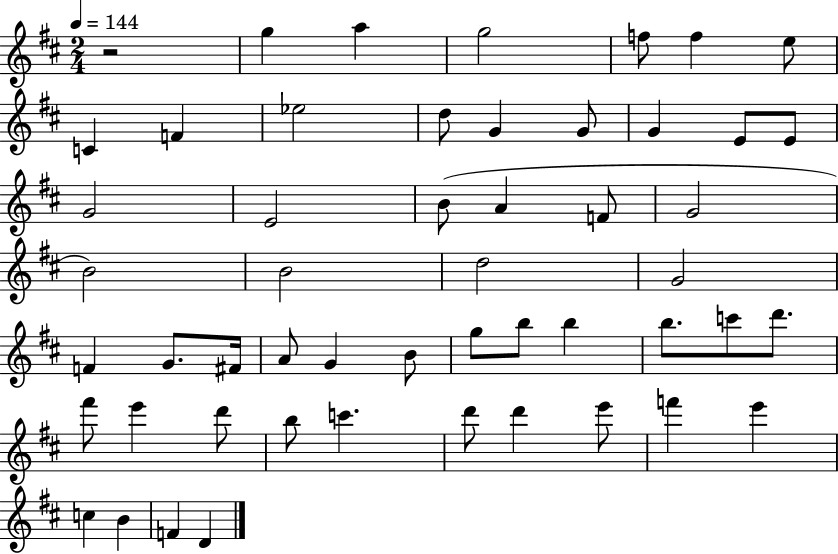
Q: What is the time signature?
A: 2/4